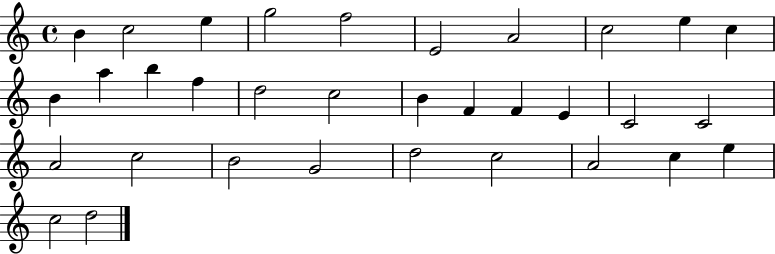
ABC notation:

X:1
T:
M:C
L:1/8
K:C
B2 c4 e2 | g4 f4 | E4 A4 | c4 e2 c2 |
B2 a2 b2 f2 | d4 c4 | B2 F2 F2 E2 | C4 C4 |
A4 c4 | B4 G4 | d4 c4 | A4 c2 e2 |
c4 d4 |]